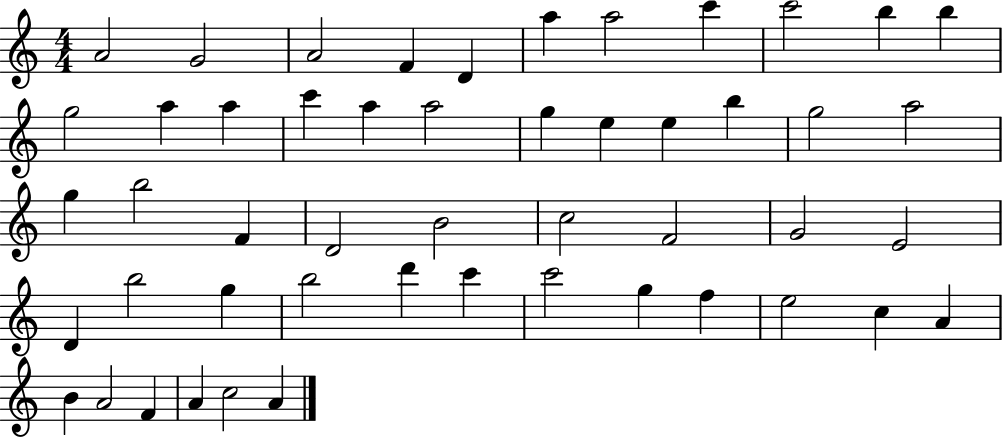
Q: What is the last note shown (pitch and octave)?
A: A4